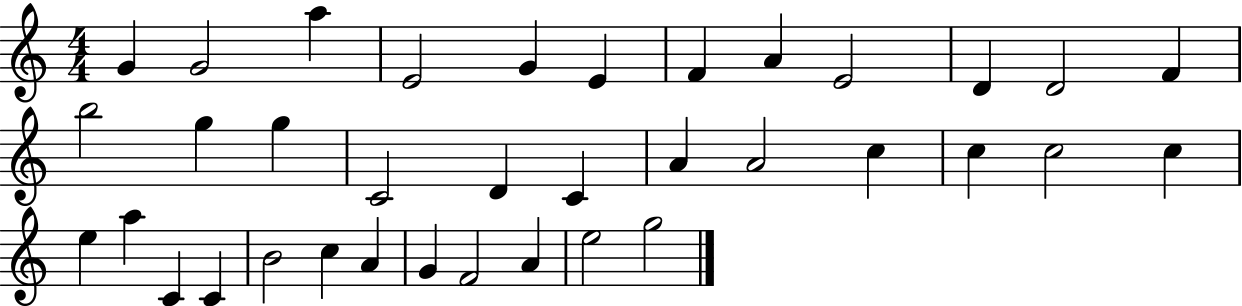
X:1
T:
M:4/4
L:1/8
K:C
G2 G4 a2 | E4 G2 E2 | F2 A2 E4 | D2 D4 F2 |
b4 g2 g2 | C4 D2 C2 | A2 A4 c2 | c2 c4 c2 |
e2 a2 C2 C2 | B4 c2 A2 | G2 F4 A2 | e4 g4 |]